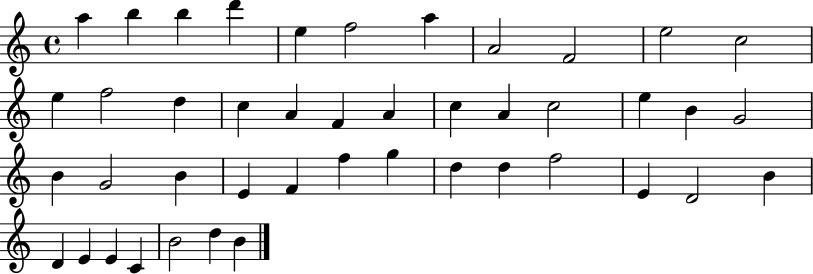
{
  \clef treble
  \time 4/4
  \defaultTimeSignature
  \key c \major
  a''4 b''4 b''4 d'''4 | e''4 f''2 a''4 | a'2 f'2 | e''2 c''2 | \break e''4 f''2 d''4 | c''4 a'4 f'4 a'4 | c''4 a'4 c''2 | e''4 b'4 g'2 | \break b'4 g'2 b'4 | e'4 f'4 f''4 g''4 | d''4 d''4 f''2 | e'4 d'2 b'4 | \break d'4 e'4 e'4 c'4 | b'2 d''4 b'4 | \bar "|."
}